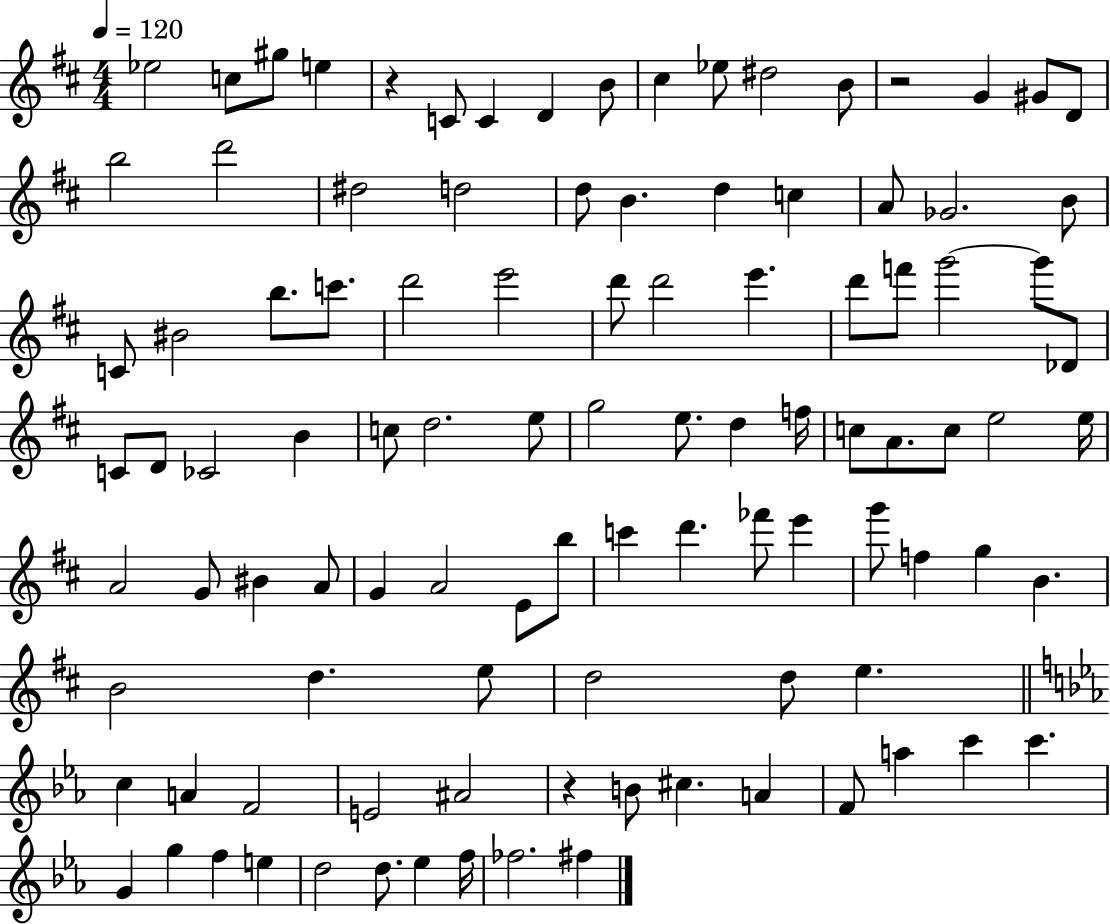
{
  \clef treble
  \numericTimeSignature
  \time 4/4
  \key d \major
  \tempo 4 = 120
  ees''2 c''8 gis''8 e''4 | r4 c'8 c'4 d'4 b'8 | cis''4 ees''8 dis''2 b'8 | r2 g'4 gis'8 d'8 | \break b''2 d'''2 | dis''2 d''2 | d''8 b'4. d''4 c''4 | a'8 ges'2. b'8 | \break c'8 bis'2 b''8. c'''8. | d'''2 e'''2 | d'''8 d'''2 e'''4. | d'''8 f'''8 g'''2~ g'''8 des'8 | \break c'8 d'8 ces'2 b'4 | c''8 d''2. e''8 | g''2 e''8. d''4 f''16 | c''8 a'8. c''8 e''2 e''16 | \break a'2 g'8 bis'4 a'8 | g'4 a'2 e'8 b''8 | c'''4 d'''4. fes'''8 e'''4 | g'''8 f''4 g''4 b'4. | \break b'2 d''4. e''8 | d''2 d''8 e''4. | \bar "||" \break \key c \minor c''4 a'4 f'2 | e'2 ais'2 | r4 b'8 cis''4. a'4 | f'8 a''4 c'''4 c'''4. | \break g'4 g''4 f''4 e''4 | d''2 d''8. ees''4 f''16 | fes''2. fis''4 | \bar "|."
}